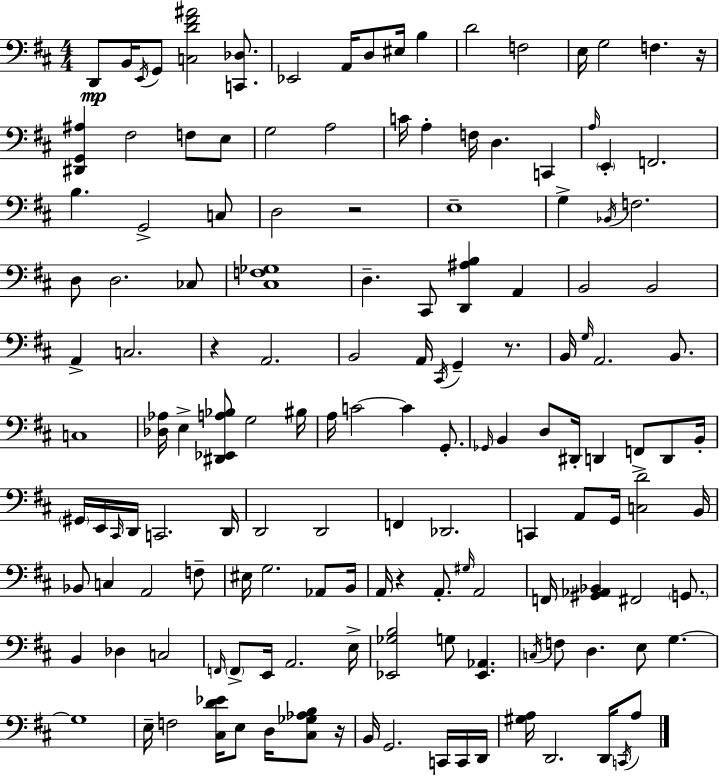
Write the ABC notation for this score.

X:1
T:
M:4/4
L:1/8
K:D clef=bass
!mp!D,, B,,/2 {/E,,/2} G,, [=C,DF^A]4 [=C,,_D,]3/2 | _E,,4 A,,/2 D, ^E,/2 B,2 | D4 =F,4 | E,/2 G,4 =F,3 z/2 |
[^D,,G,,^A,]2 F,4 =F, E, | G,4 A,4 | =C/2 .A,2 =F,/2 D,3 =C,,2 | {A,/2} .E,,2 =F,,6 |
B,3 !accent!G,,4 =C, | D,4 z4 | !tenuto!E,8 | !accent!G,2 {/_B,,/2} =F,6 |
D, D,6 _C, | [C,=F,_G,]8 | !tenuto!D,3 C,, [D,,^A,B,]2 =A,,2 | B,,4 B,,4 |
!accent!A,,2 =C,6 | z2 A,,6 | B,,4 A,,/2 {/C,,/2} !tenuto!G,,2 z3/2 | B,,/2 {G,/2} A,,6 B,,3/2 |
=C,8 | [_D,_A,]/2 !accent!E,2 [^D,,_E,,=A,_B,] G,4 ^B,/2 | A,/2 =C4- =C2 .G,,3/2 | {_G,,/2} B,,2 D, .^D,,/2 =D,,2 !accent!=F,, =D,, .B,,/2 |
^G,,/2 E,,/2 {C,,/2} D,,/2 =C,,6 D,,/2 | D,,4 D,,4 | =F,,2 _D,,6 | =C,,2 A,, G,,/2 [=C,D]4 B,,/2 |
_B,, =C,2 A,,4 !tenuto!=F, | ^E,/2 G,6 _A,, B,,/2 | A,,/2 z2 .A,,3/2 {^G,/2} A,,4 | =F,,/2 [^G,,_A,,_B,,]2 ^F,,4 =G,,3/2 |
B,,2 _D,2 =C,4 | {=F,,/2} !accent!=F,, E,,/2 A,,6 !accent!E,/2 | [_E,,_G,B,]4 =G, [_E,,_A,,]3 | {/=C,/2} =F, D,3 E, G,3- |
G,8 | !tenuto!E,/2 =F,4 [C,D_E]/2 =E, D,/2 [C,_G,_A,B,] z/2 | B,,/2 G,,6 =C,,/2 =C,,/2 D,,/2 | [^G,A,]/2 D,,6 D,,/2 {/=C,,/2} A, |]